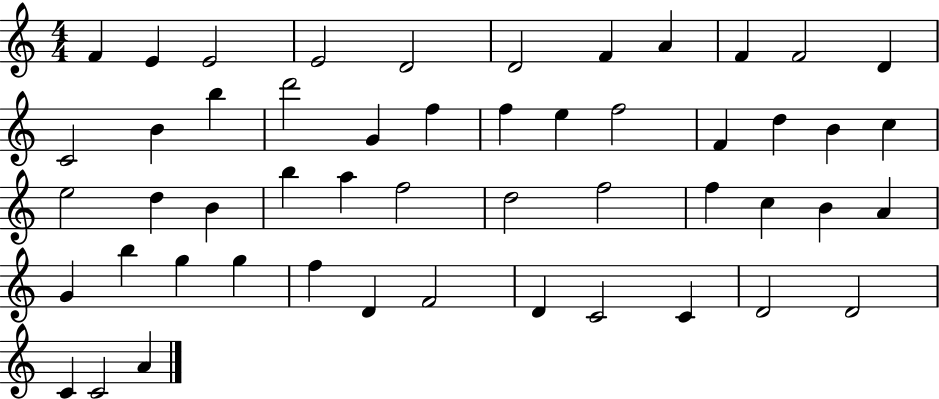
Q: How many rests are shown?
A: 0